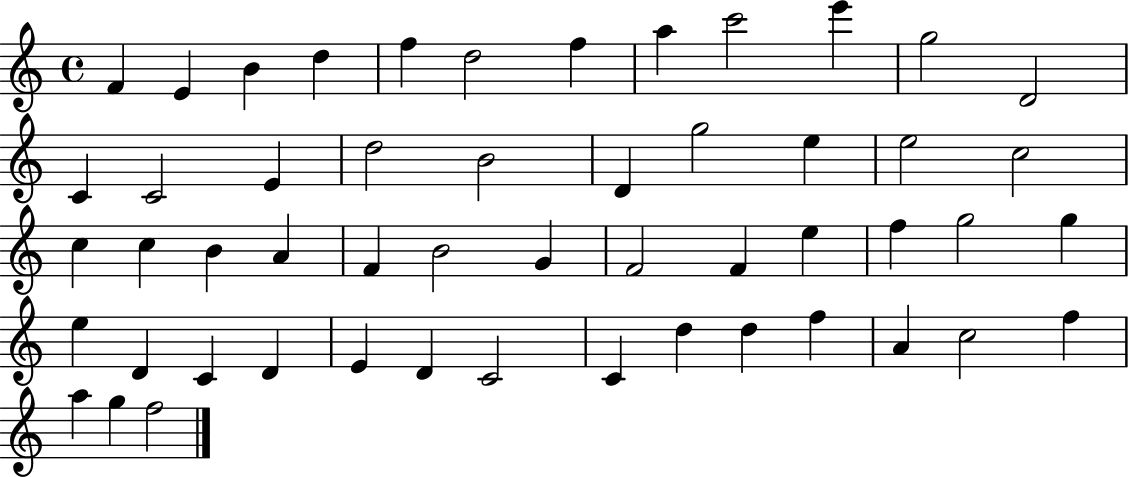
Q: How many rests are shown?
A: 0